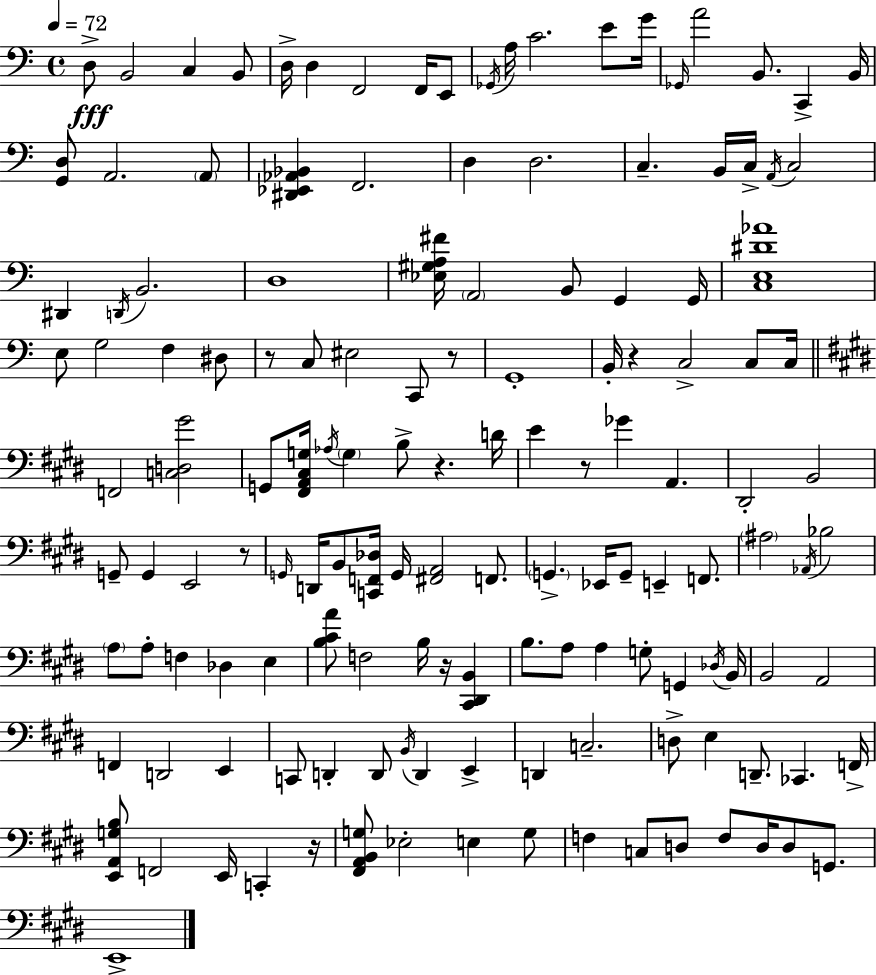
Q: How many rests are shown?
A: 8